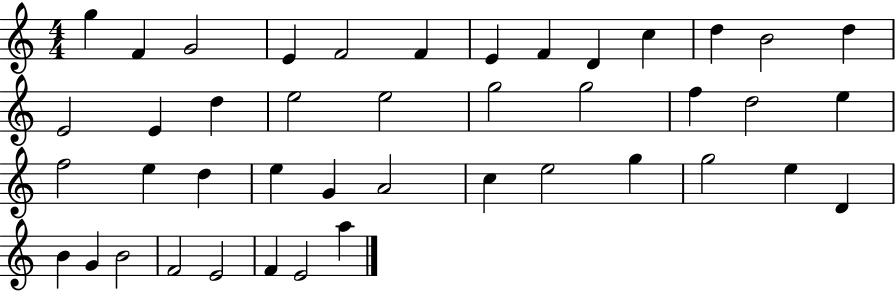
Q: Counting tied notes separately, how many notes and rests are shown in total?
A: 43